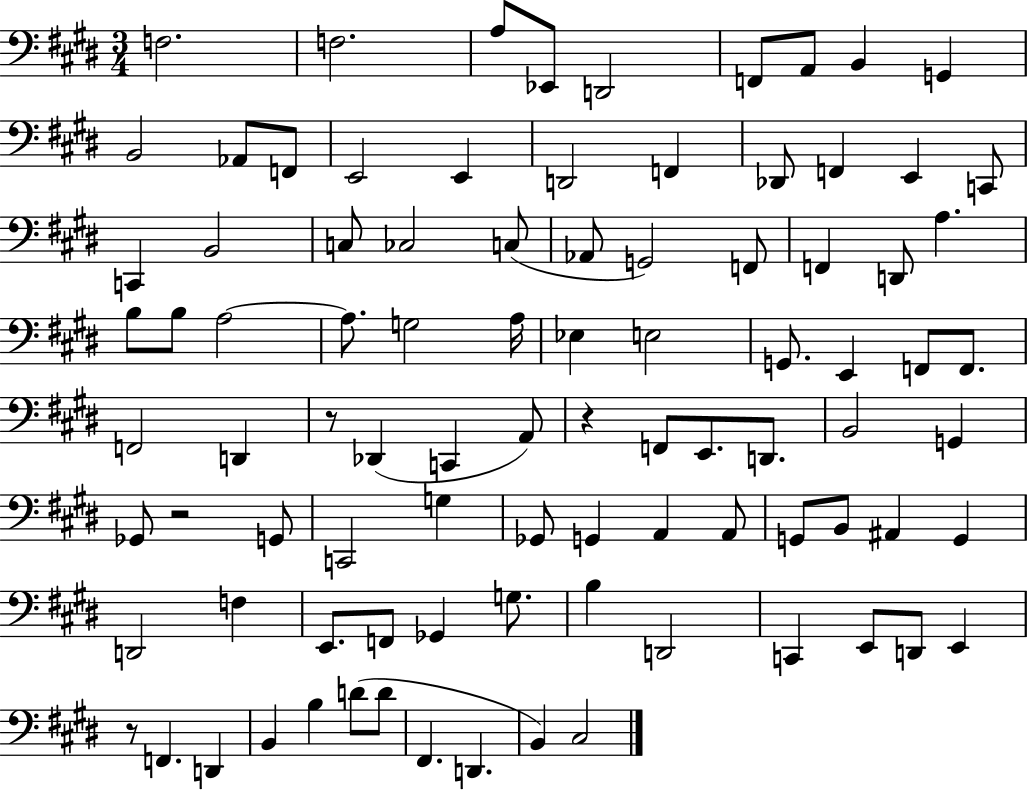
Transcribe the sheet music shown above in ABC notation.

X:1
T:
M:3/4
L:1/8
K:E clef=bass
=F,6 | =F,6 | A, _E,, =D,,4 | =F,, A,, B,,2 =G,,2 |
B,,4 _A,, =F,, | E,,4 E,,2 | =D,,4 =F,,2 | _D,, =F,,2 E,,2 =C,, |
=C,,2 B,,4 | =C, _C,4 (=C, | _A,, =G,,4) =F,, | =F,,2 =D,, A,3 |
B, B, A,4- | A,3/2 =G,4 A,/2 | _E,2 =E,4 | =G,,3/2 E,,2 =F,, =F,,3/2 |
=F,,4 =D,,2 | z (_D,,2 =C,,2 A,,) | z2 =F,, E,,3/2 =D,,3/2 | B,,4 =G,,2 |
_G,, z4 =G,, | =C,,4 =G,2 | _G,, =G,,2 A,,2 A,, | =G,, B,, ^A,,2 =G,,2 |
=D,,4 =F,2 | E,,3/2 =F,, _G,,2 =G,3/2 | B,2 =D,,4 | =C,,2 E,, =D,, E,,2 |
z =F,,3 =D,,2 | B,,2 B,2 (=D =D | F,,3 =D,,3 | B,,2) C,4 |]